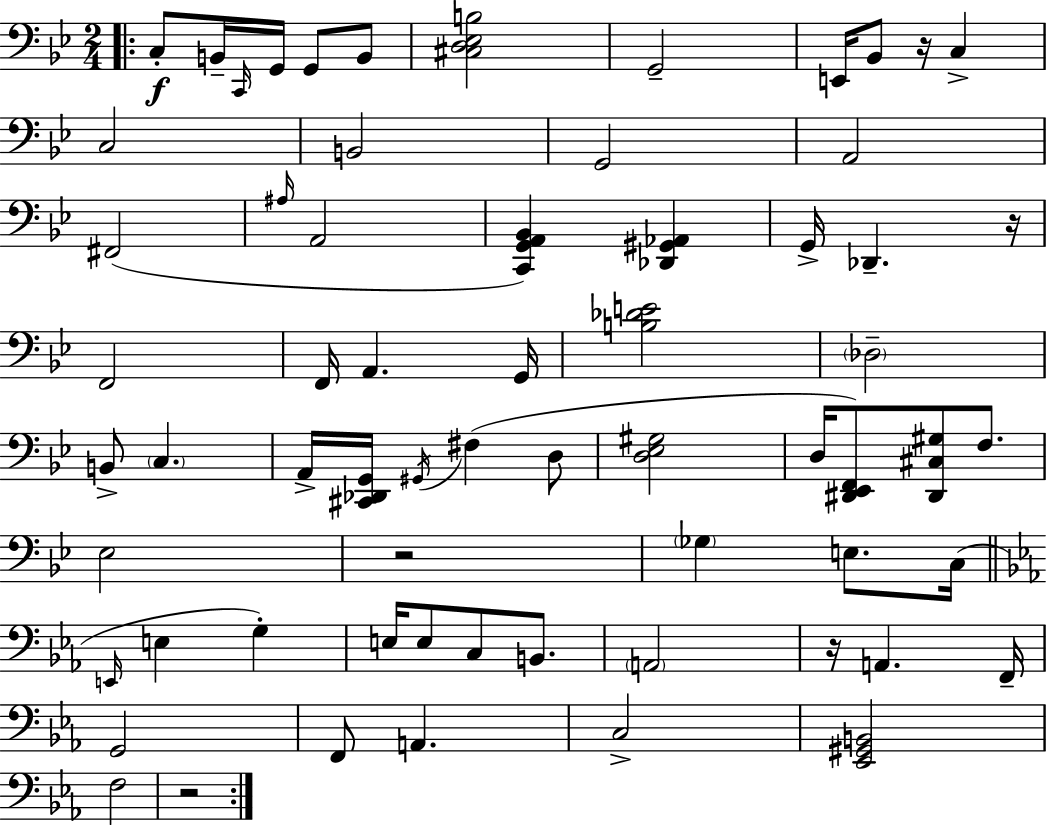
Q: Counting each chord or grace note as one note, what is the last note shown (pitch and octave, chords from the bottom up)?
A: F3